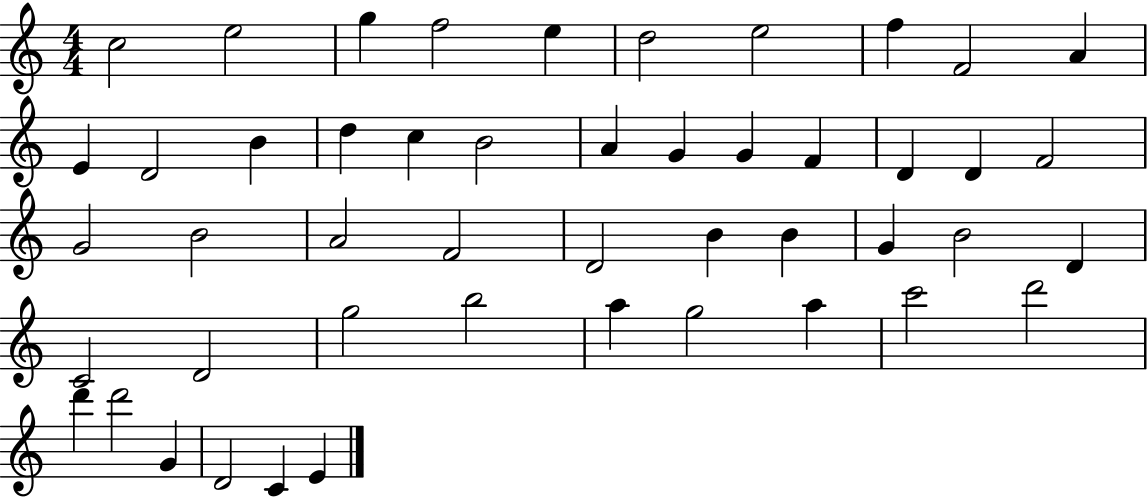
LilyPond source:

{
  \clef treble
  \numericTimeSignature
  \time 4/4
  \key c \major
  c''2 e''2 | g''4 f''2 e''4 | d''2 e''2 | f''4 f'2 a'4 | \break e'4 d'2 b'4 | d''4 c''4 b'2 | a'4 g'4 g'4 f'4 | d'4 d'4 f'2 | \break g'2 b'2 | a'2 f'2 | d'2 b'4 b'4 | g'4 b'2 d'4 | \break c'2 d'2 | g''2 b''2 | a''4 g''2 a''4 | c'''2 d'''2 | \break d'''4 d'''2 g'4 | d'2 c'4 e'4 | \bar "|."
}